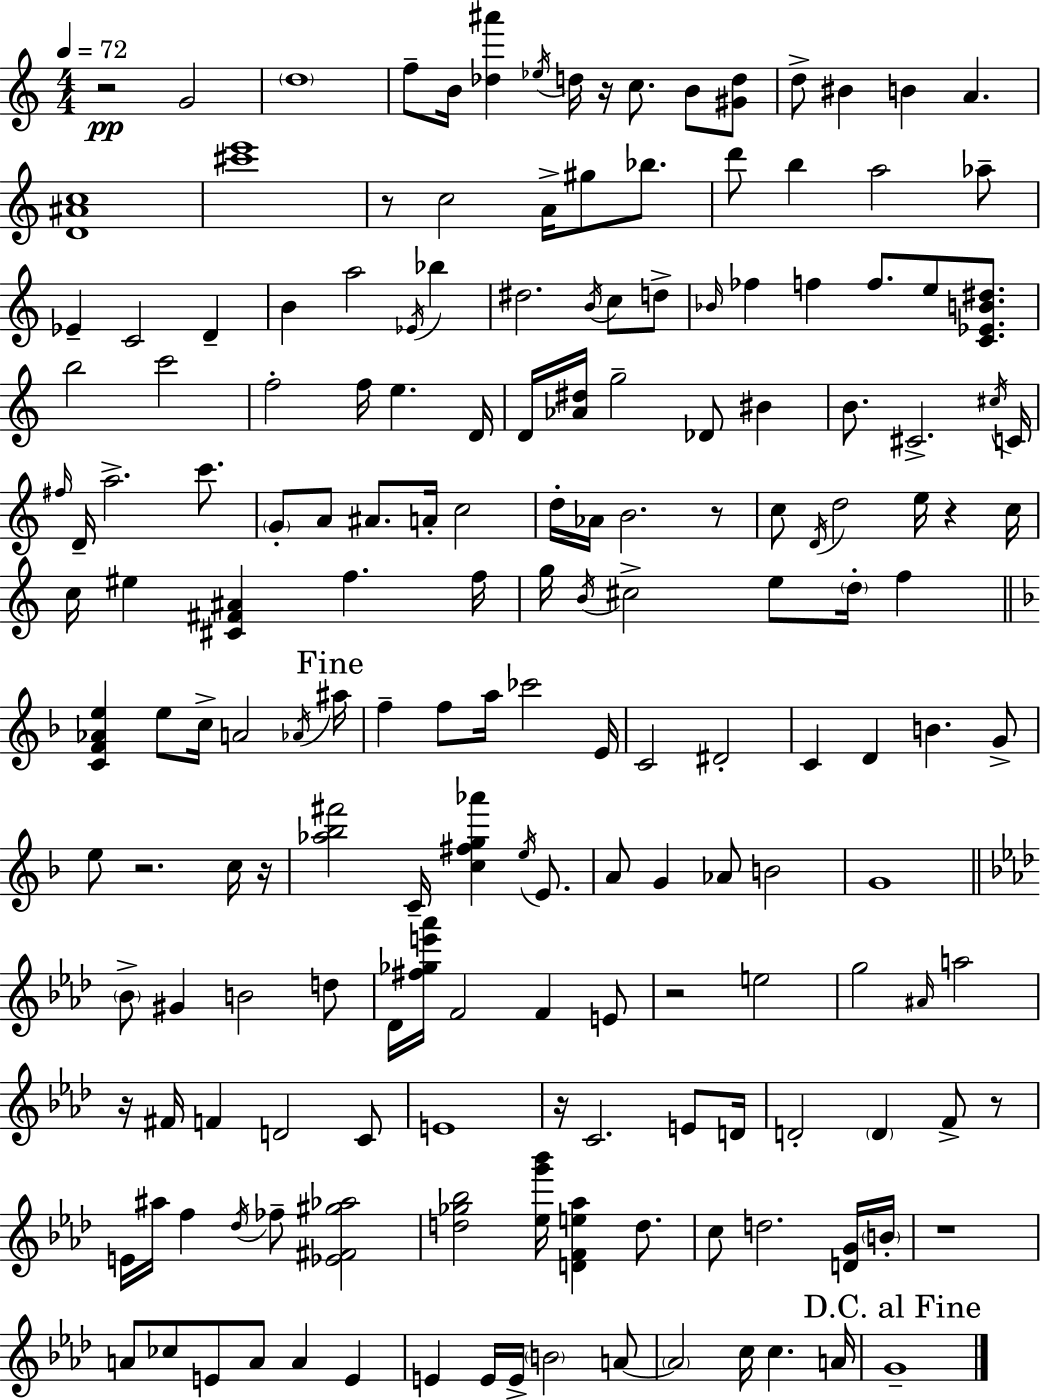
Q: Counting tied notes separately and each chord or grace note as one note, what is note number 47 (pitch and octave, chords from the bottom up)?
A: D4